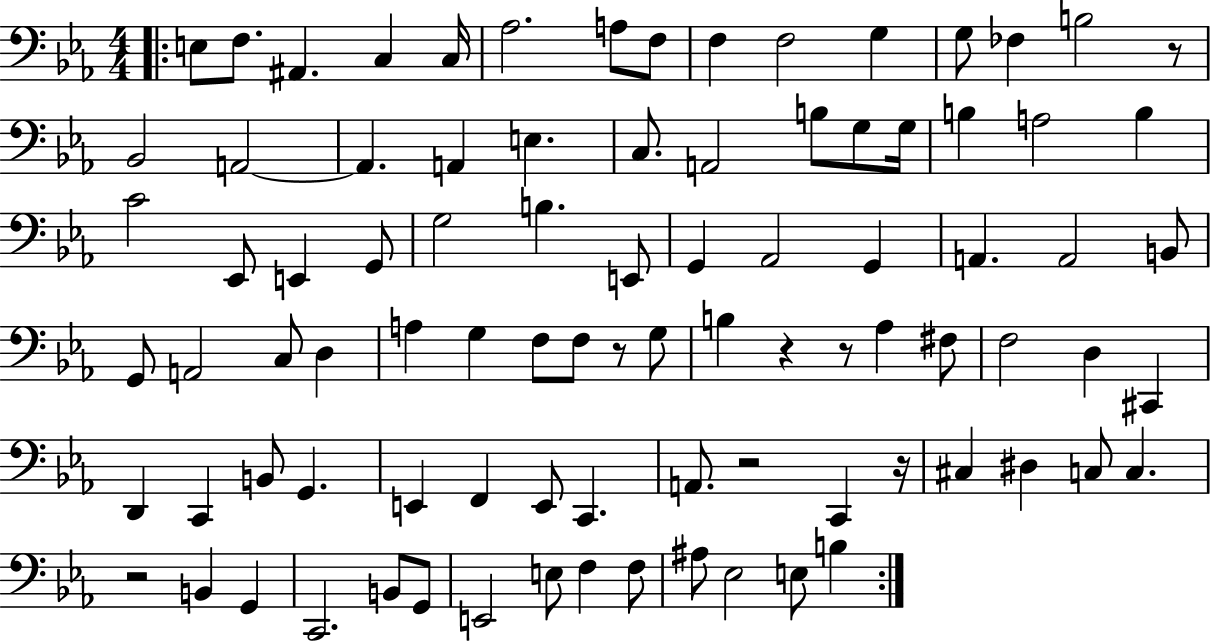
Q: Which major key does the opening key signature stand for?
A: Eb major